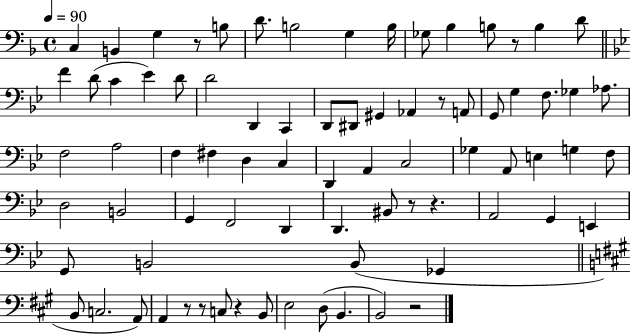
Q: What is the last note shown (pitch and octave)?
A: B2